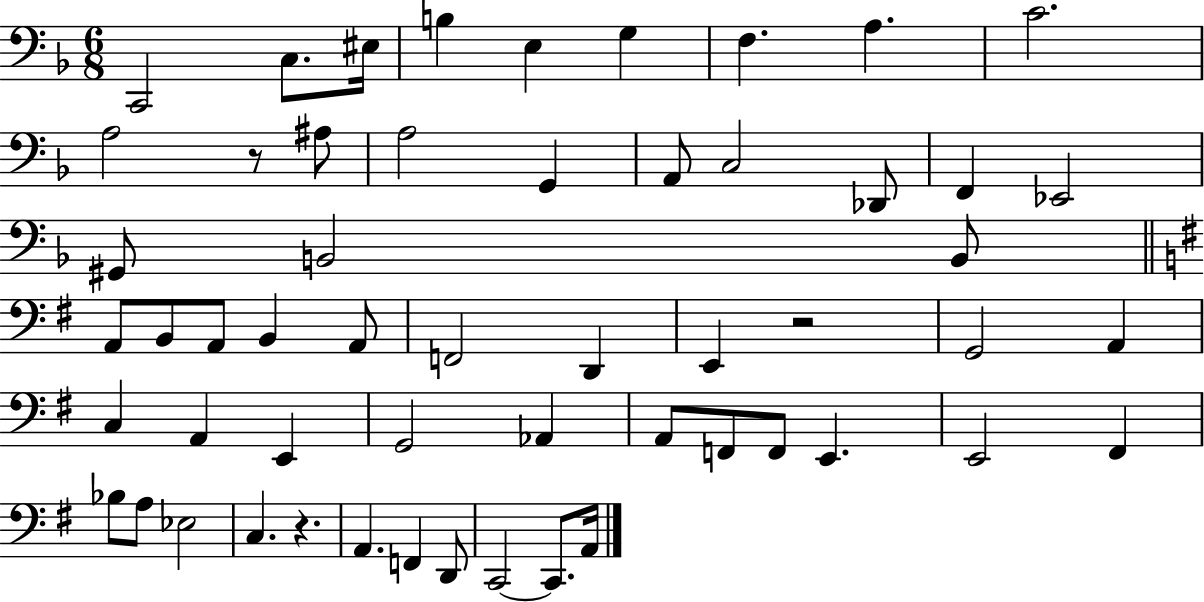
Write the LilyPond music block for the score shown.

{
  \clef bass
  \numericTimeSignature
  \time 6/8
  \key f \major
  c,2 c8. eis16 | b4 e4 g4 | f4. a4. | c'2. | \break a2 r8 ais8 | a2 g,4 | a,8 c2 des,8 | f,4 ees,2 | \break gis,8 b,2 b,8 | \bar "||" \break \key g \major a,8 b,8 a,8 b,4 a,8 | f,2 d,4 | e,4 r2 | g,2 a,4 | \break c4 a,4 e,4 | g,2 aes,4 | a,8 f,8 f,8 e,4. | e,2 fis,4 | \break bes8 a8 ees2 | c4. r4. | a,4. f,4 d,8 | c,2~ c,8. a,16 | \break \bar "|."
}